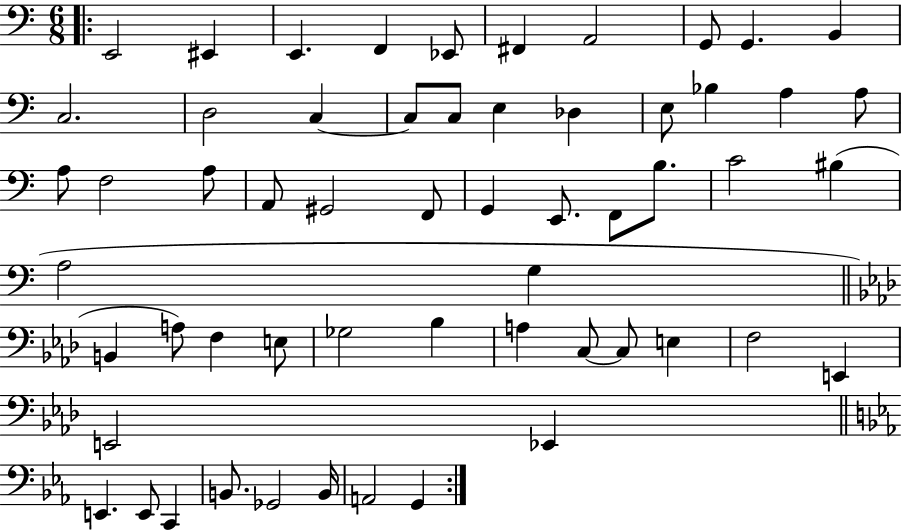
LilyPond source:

{
  \clef bass
  \numericTimeSignature
  \time 6/8
  \key c \major
  \repeat volta 2 { \bar ".|:" e,2 eis,4 | e,4. f,4 ees,8 | fis,4 a,2 | g,8 g,4. b,4 | \break c2. | d2 c4~ | c8 c8 e4 des4 | e8 bes4 a4 a8 | \break a8 f2 a8 | a,8 gis,2 f,8 | g,4 e,8. f,8 b8. | c'2 bis4( | \break a2 g4 | \bar "||" \break \key aes \major b,4 a8) f4 e8 | ges2 bes4 | a4 c8~ c8 e4 | f2 e,4 | \break e,2 ees,4 | \bar "||" \break \key ees \major e,4. e,8 c,4 | b,8. ges,2 b,16 | a,2 g,4 | }
}